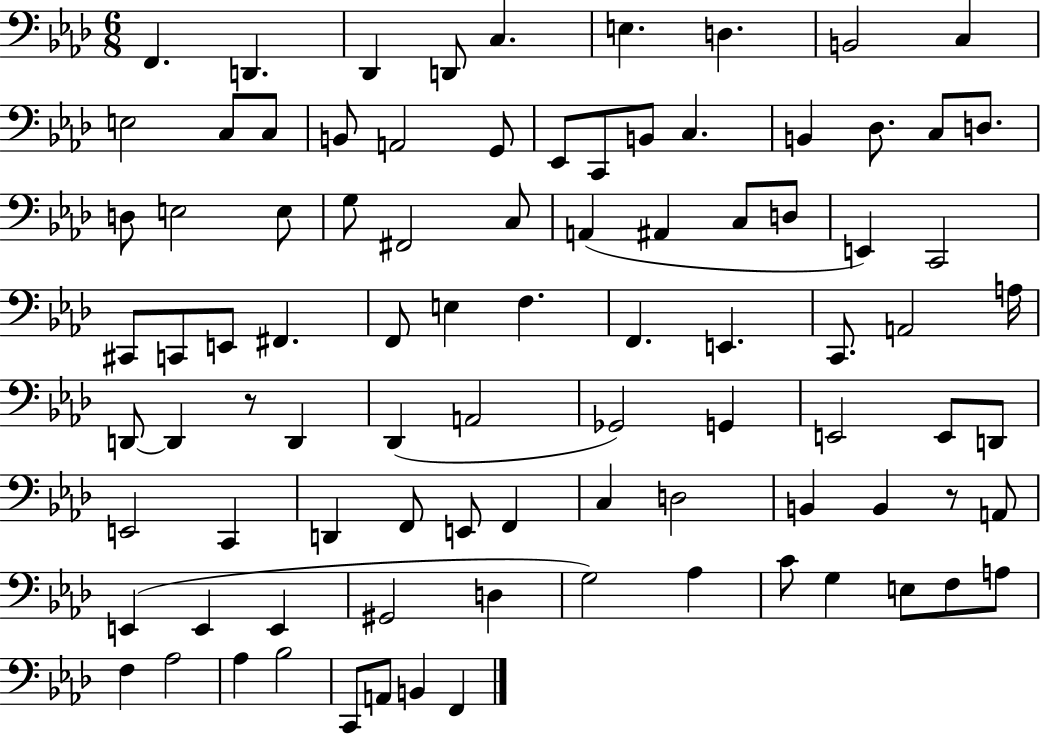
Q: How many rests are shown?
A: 2